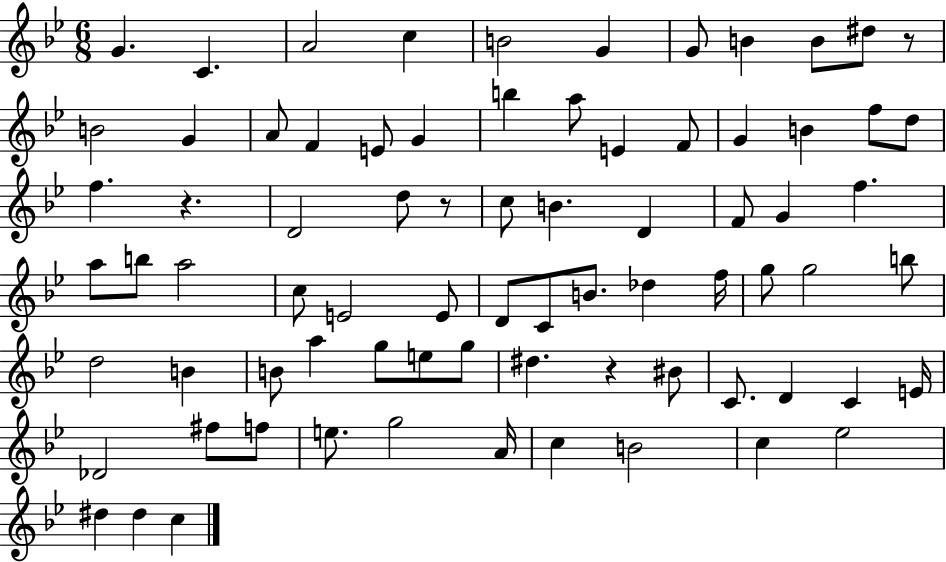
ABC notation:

X:1
T:
M:6/8
L:1/8
K:Bb
G3 C3 | A4 c2 | =B4 G2 | G =B2 =B ^d z |
=B4 G2 | A F2 =E G2 | =b2 a =E2 F | G2 =B2 f d |
f3 z3 | D4 d z | c =B3 D2 | F G2 f3 |
a =b a4 | c =E4 =E | D C =B3/2 _d2 f/2 | g g4 =b |
d4 =B2 | =B a2 g =e g | ^d3 z2 ^B | C3/2 D2 C2 =E/2 |
_D4 ^f =f | =e3/2 g4 A/2 | c2 =B4 | c2 e4 |
^d2 ^d2 c2 |]